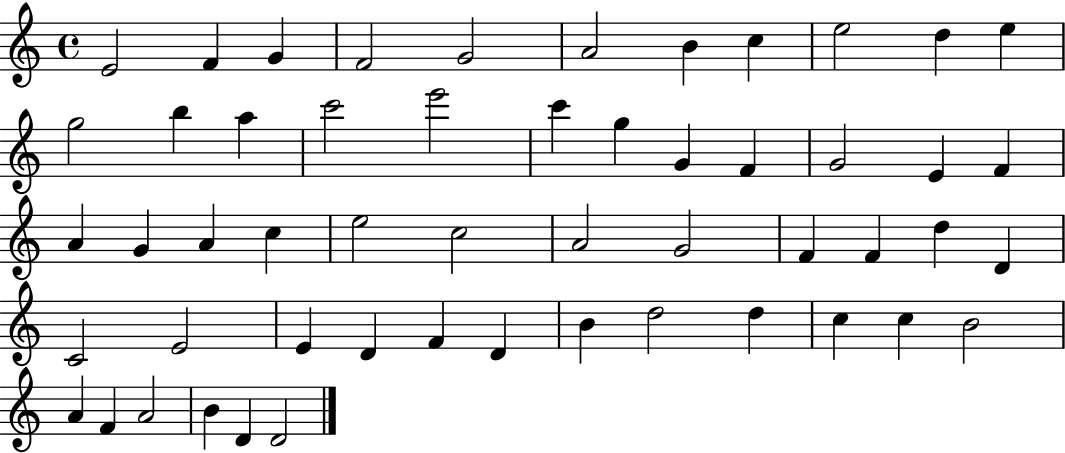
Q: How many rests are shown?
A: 0